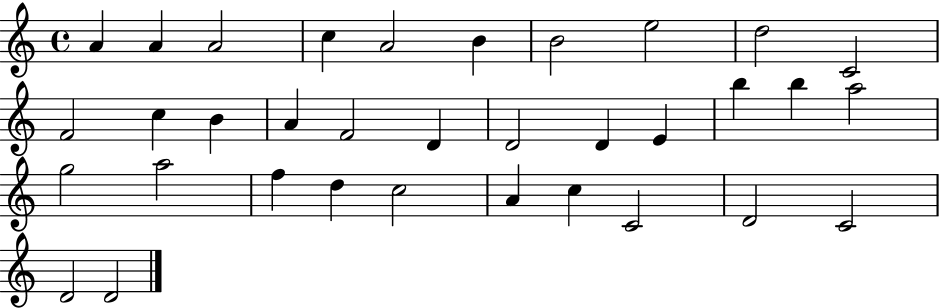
A4/q A4/q A4/h C5/q A4/h B4/q B4/h E5/h D5/h C4/h F4/h C5/q B4/q A4/q F4/h D4/q D4/h D4/q E4/q B5/q B5/q A5/h G5/h A5/h F5/q D5/q C5/h A4/q C5/q C4/h D4/h C4/h D4/h D4/h